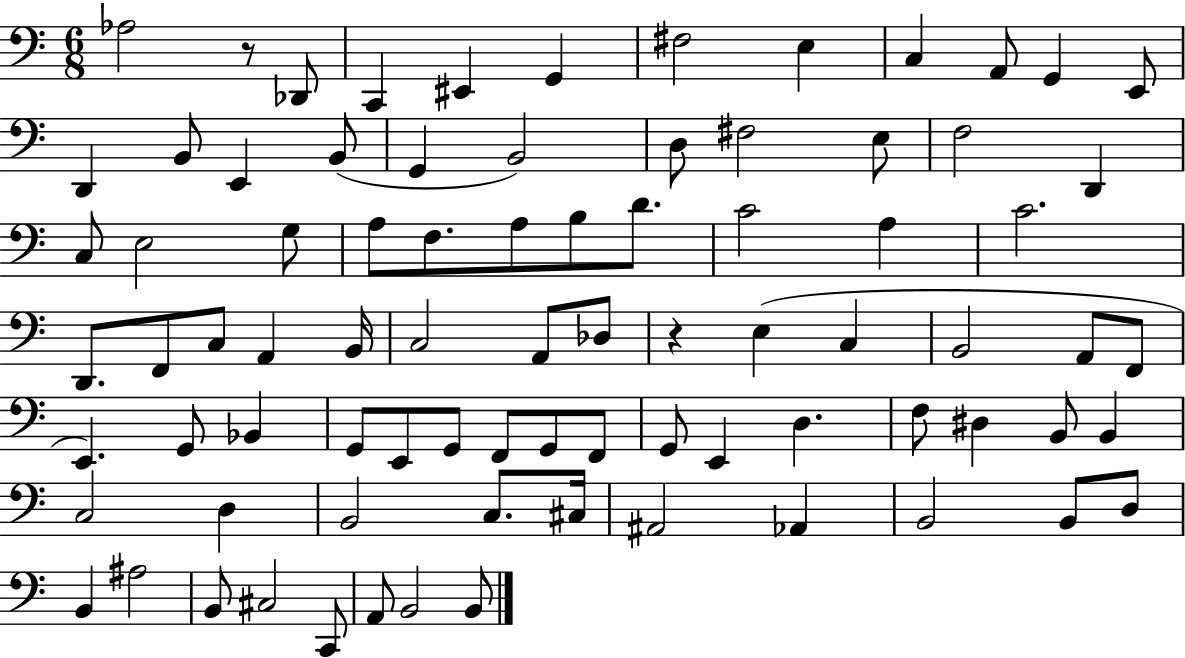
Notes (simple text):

Ab3/h R/e Db2/e C2/q E#2/q G2/q F#3/h E3/q C3/q A2/e G2/q E2/e D2/q B2/e E2/q B2/e G2/q B2/h D3/e F#3/h E3/e F3/h D2/q C3/e E3/h G3/e A3/e F3/e. A3/e B3/e D4/e. C4/h A3/q C4/h. D2/e. F2/e C3/e A2/q B2/s C3/h A2/e Db3/e R/q E3/q C3/q B2/h A2/e F2/e E2/q. G2/e Bb2/q G2/e E2/e G2/e F2/e G2/e F2/e G2/e E2/q D3/q. F3/e D#3/q B2/e B2/q C3/h D3/q B2/h C3/e. C#3/s A#2/h Ab2/q B2/h B2/e D3/e B2/q A#3/h B2/e C#3/h C2/e A2/e B2/h B2/e